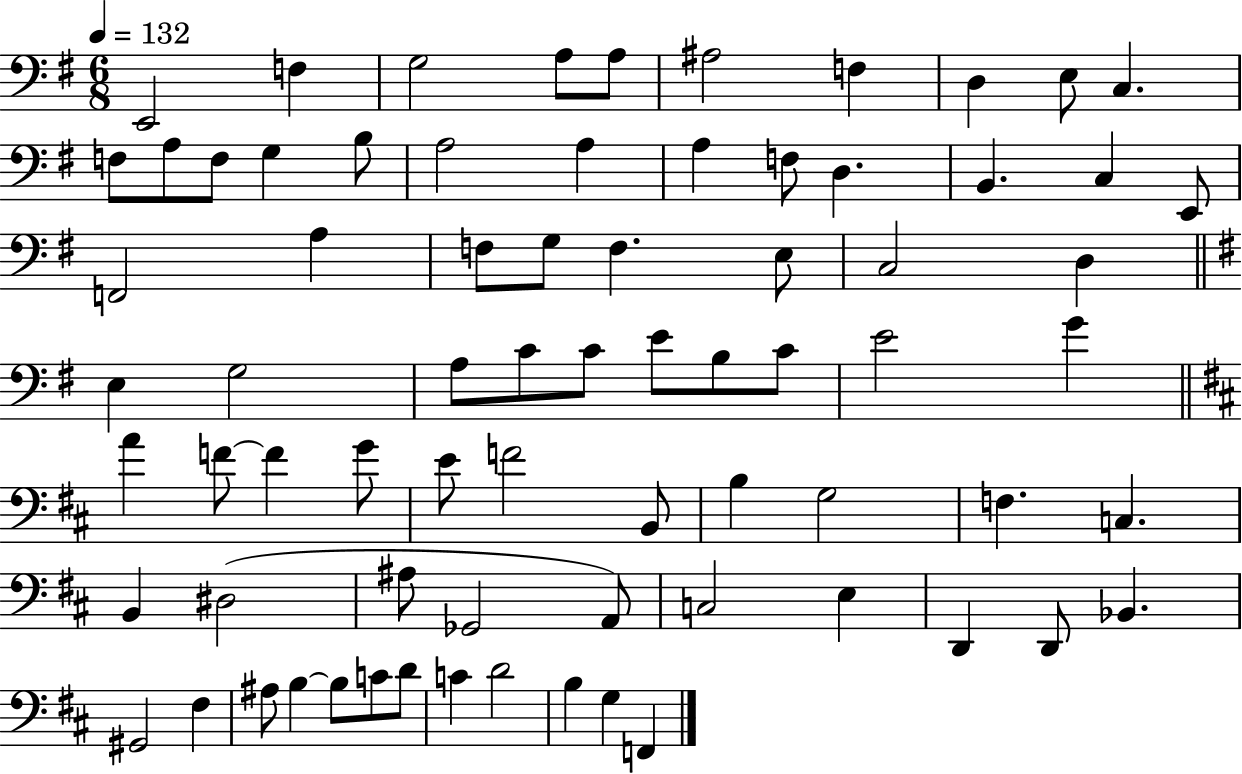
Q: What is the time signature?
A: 6/8